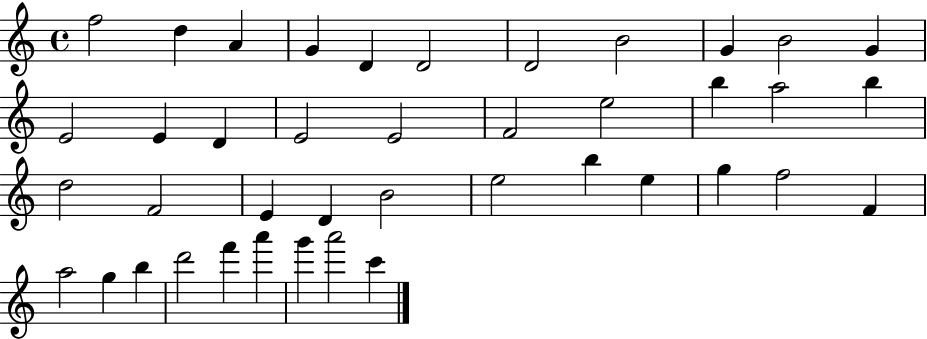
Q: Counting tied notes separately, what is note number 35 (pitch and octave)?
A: B5